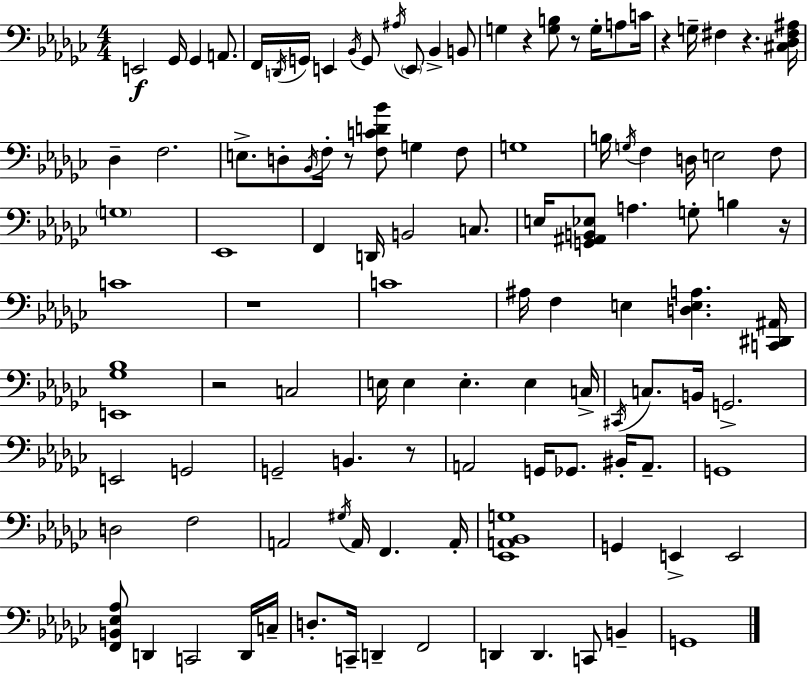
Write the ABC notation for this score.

X:1
T:
M:4/4
L:1/8
K:Ebm clef=bass
!f!=E,,4 G,,/2 G,,2 =A,,3/2 | F,,/2 {/=D,,/2} =G,,/2 =E,,2 {/B,,/2} =G,, {/^A,/2} =E,, !accent!B,,2 =B,, | =G,2 z2 [=G,=B,] z .=G,/2 =A, =C/2 | z2 !tenuto!=G,/2 ^F,2 z3 [^C,D,^F,^A,]/2 |
!tenuto!D,2 F,6 | !accent!=E,3/2 .=D, {/B,,/2} .F,/2 z [F,=C=DB] =G,2 F, | =G,8 | =B,/2 {/=G,/2} F,2 =D,/2 =E,4 F, |
=G,8 | E,,8 | F,,2 =D,,/2 =B,,4 =C,3/2 | =E,/2 [=G,,^A,,=B,,_E,] =A,3 .=G, =B,2 z/2 |
=C8 | z8 | =C8 | ^A,/2 F,2 =E,2 [=D,=E,=A,]3 [=C,,^D,,^A,,]/2 |
[=E,,G,B,]8 | z4 =C,4 | =E,/2 =E,2 .=E,3 =E,2 !accent!=C,/2 | {/^C,,/2} =C,3/2 =B,,/2 !accent!=G,,6 |
=E,,4 =G,,4 | !tenuto!=G,,4 =B,,3 z | =A,,4 =G,,/2 _G,,3/2 .^B,,/2 !tenuto!=A,,3/2 | =G,,8 |
=D,4 F,4 | =A,,4 {/^G,/2} =A,,/2 F,,3 .=A,,/2 | [E,,=A,,B,,=G,]8 | =G,,2 !accent!=E,,2 =E,,4 |
[F,,=B,,E,A,] =D,,2 =C,,4 =D,,/2 !tenuto!=C,/2 | .=D,3/2 !tenuto!=C,,/2 !tenuto!=D,,2 F,,4 | =D,,2 =D,,3 =C,, !tenuto!=B,,2 | =G,,8 |]